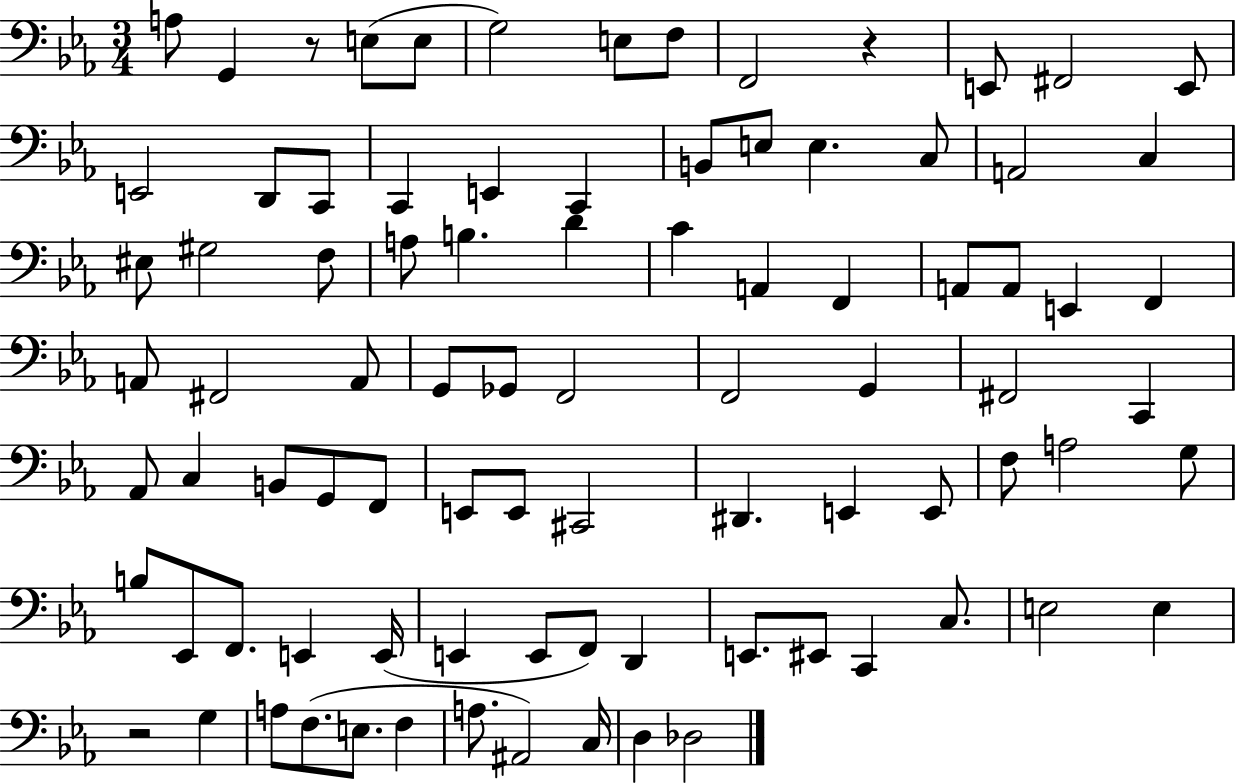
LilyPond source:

{
  \clef bass
  \numericTimeSignature
  \time 3/4
  \key ees \major
  a8 g,4 r8 e8( e8 | g2) e8 f8 | f,2 r4 | e,8 fis,2 e,8 | \break e,2 d,8 c,8 | c,4 e,4 c,4 | b,8 e8 e4. c8 | a,2 c4 | \break eis8 gis2 f8 | a8 b4. d'4 | c'4 a,4 f,4 | a,8 a,8 e,4 f,4 | \break a,8 fis,2 a,8 | g,8 ges,8 f,2 | f,2 g,4 | fis,2 c,4 | \break aes,8 c4 b,8 g,8 f,8 | e,8 e,8 cis,2 | dis,4. e,4 e,8 | f8 a2 g8 | \break b8 ees,8 f,8. e,4 e,16( | e,4 e,8 f,8) d,4 | e,8. eis,8 c,4 c8. | e2 e4 | \break r2 g4 | a8 f8.( e8. f4 | a8. ais,2) c16 | d4 des2 | \break \bar "|."
}